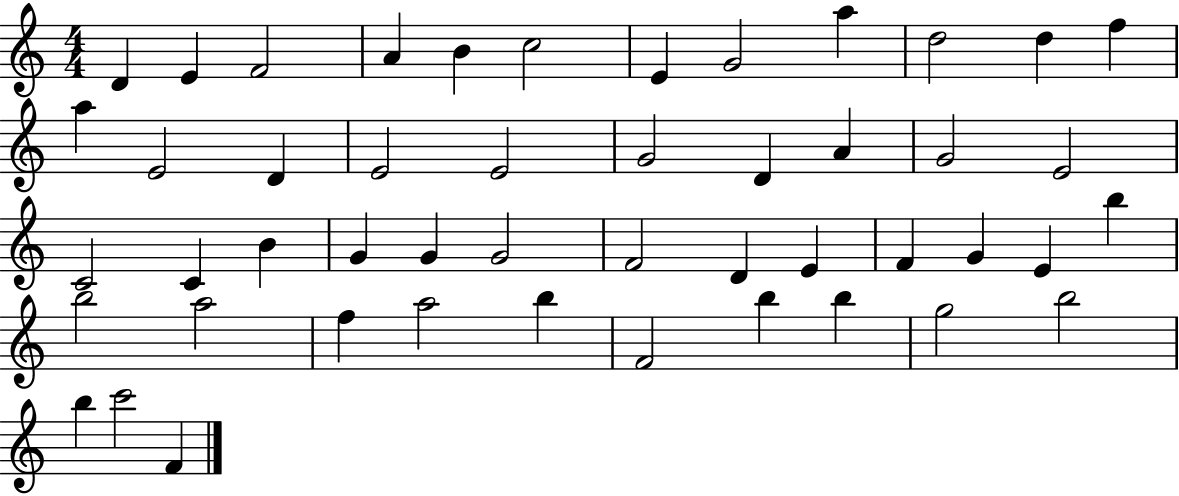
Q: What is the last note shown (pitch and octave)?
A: F4